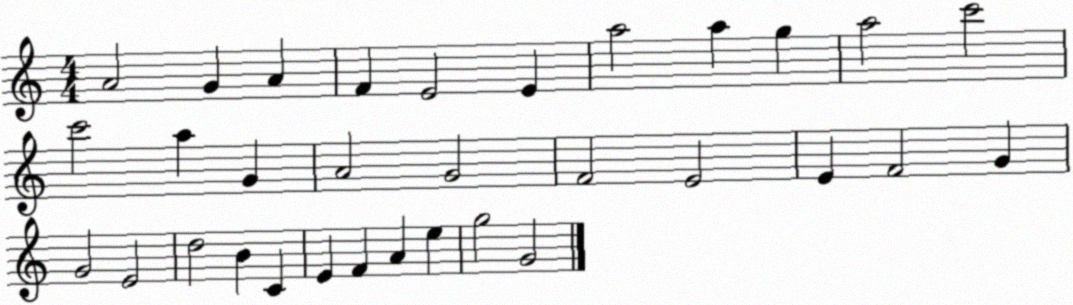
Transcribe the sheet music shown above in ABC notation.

X:1
T:
M:4/4
L:1/8
K:C
A4 G2 A2 | F2 E4 E2 | a4 a2 g2 | a4 c'4 |
c'4 a2 G2 | A4 G4 | F4 E4 | E2 F4 G2 |
G4 E4 | d4 B2 C2 | E2 F2 A2 e2 | g4 G4 |]